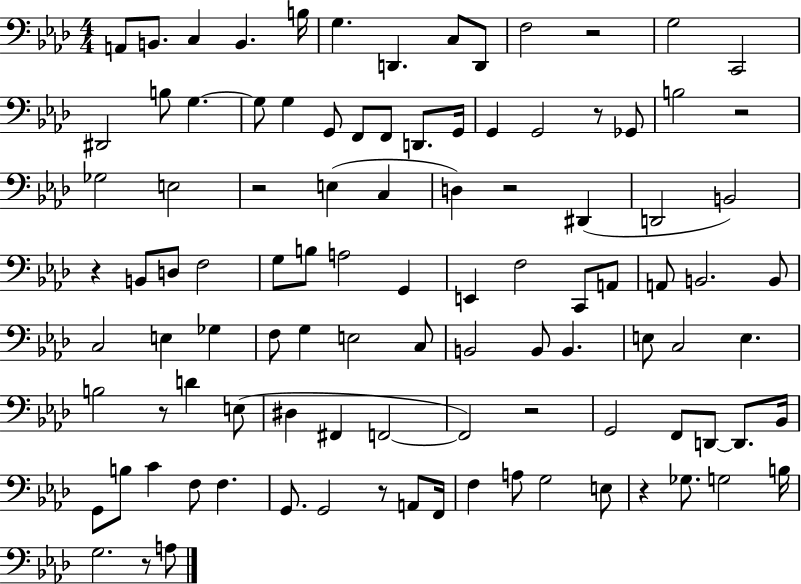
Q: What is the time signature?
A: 4/4